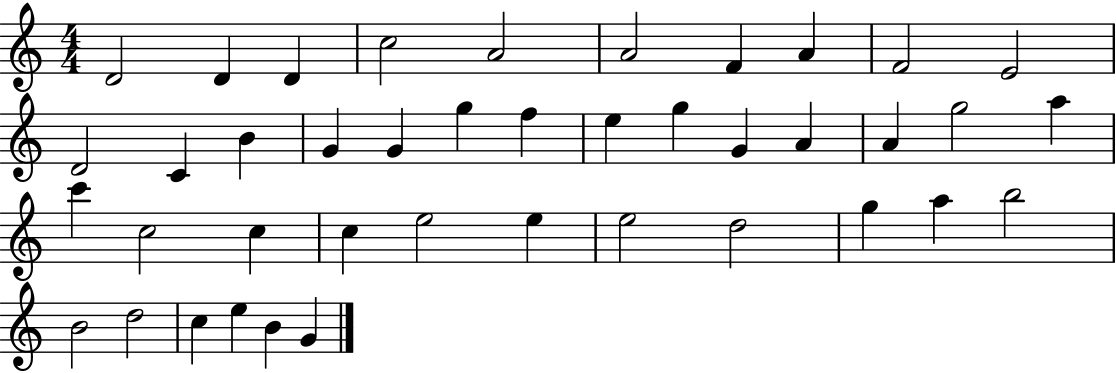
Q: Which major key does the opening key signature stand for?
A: C major